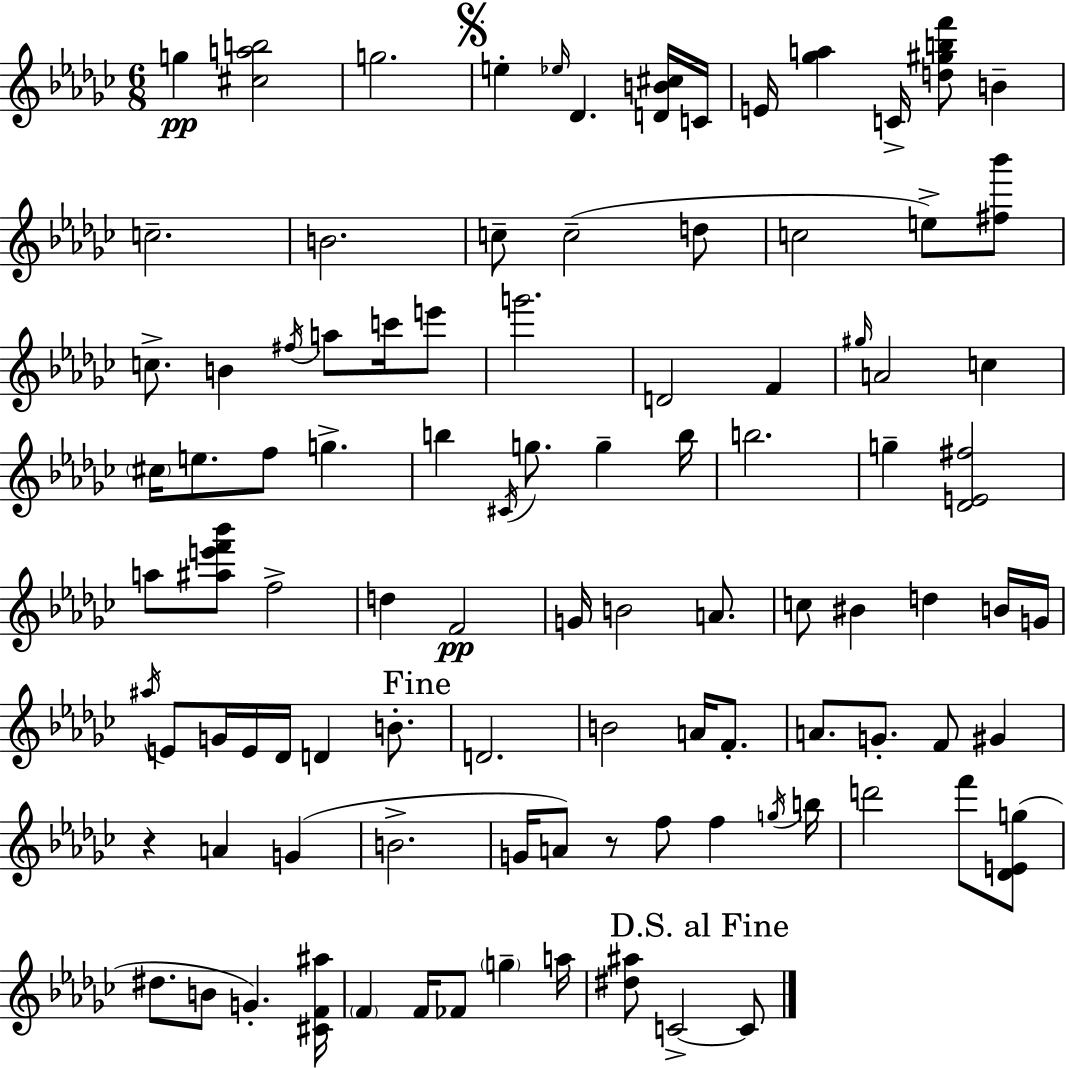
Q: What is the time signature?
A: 6/8